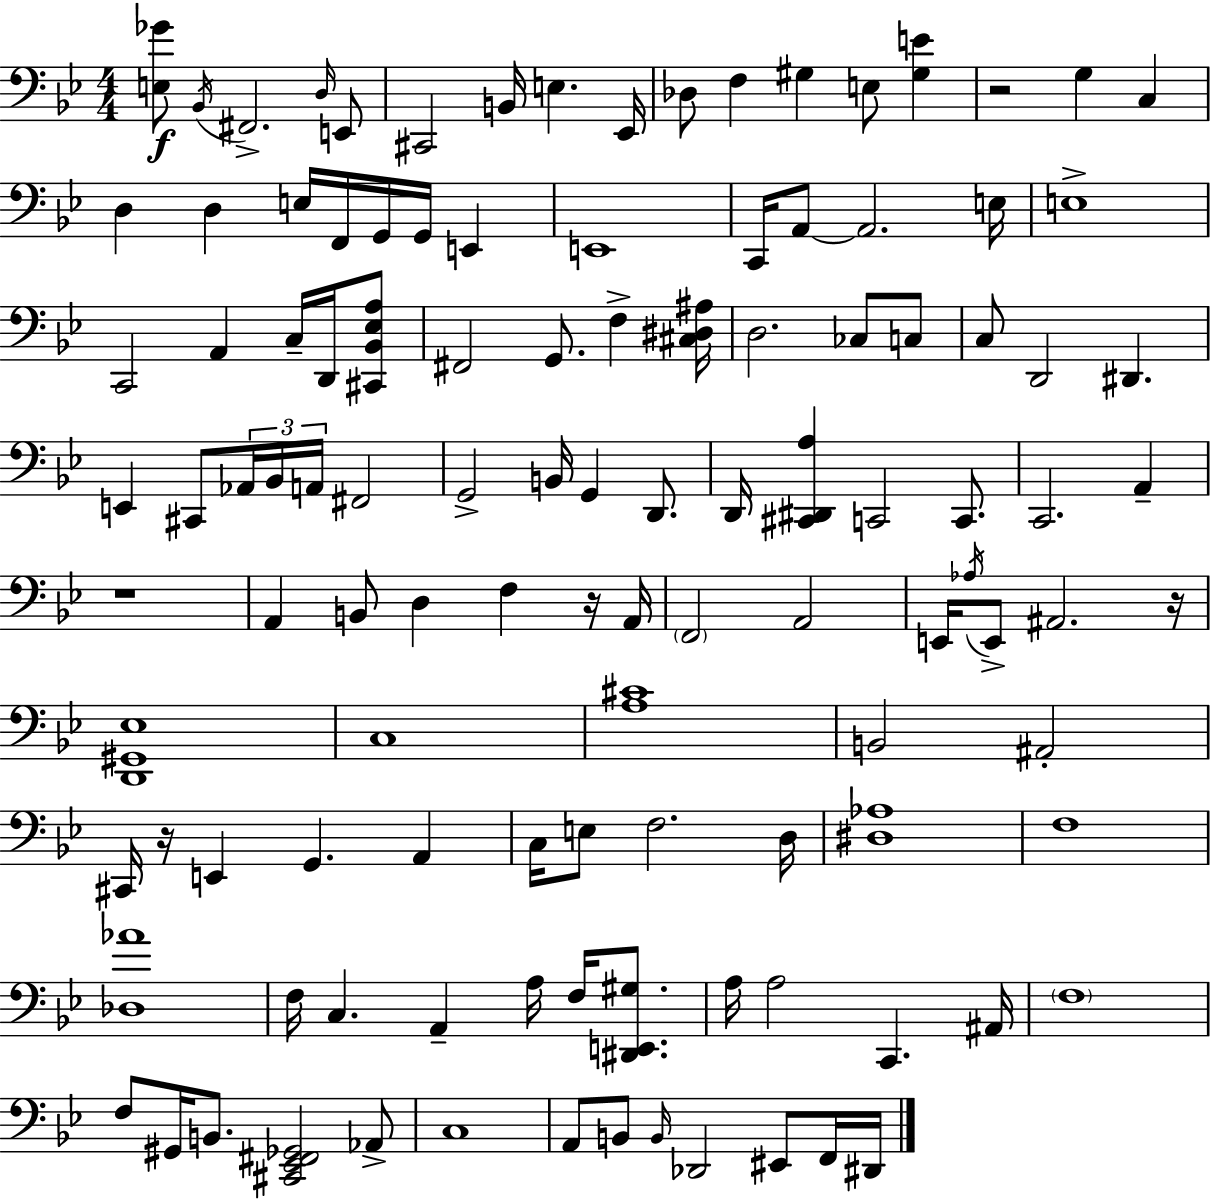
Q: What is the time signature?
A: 4/4